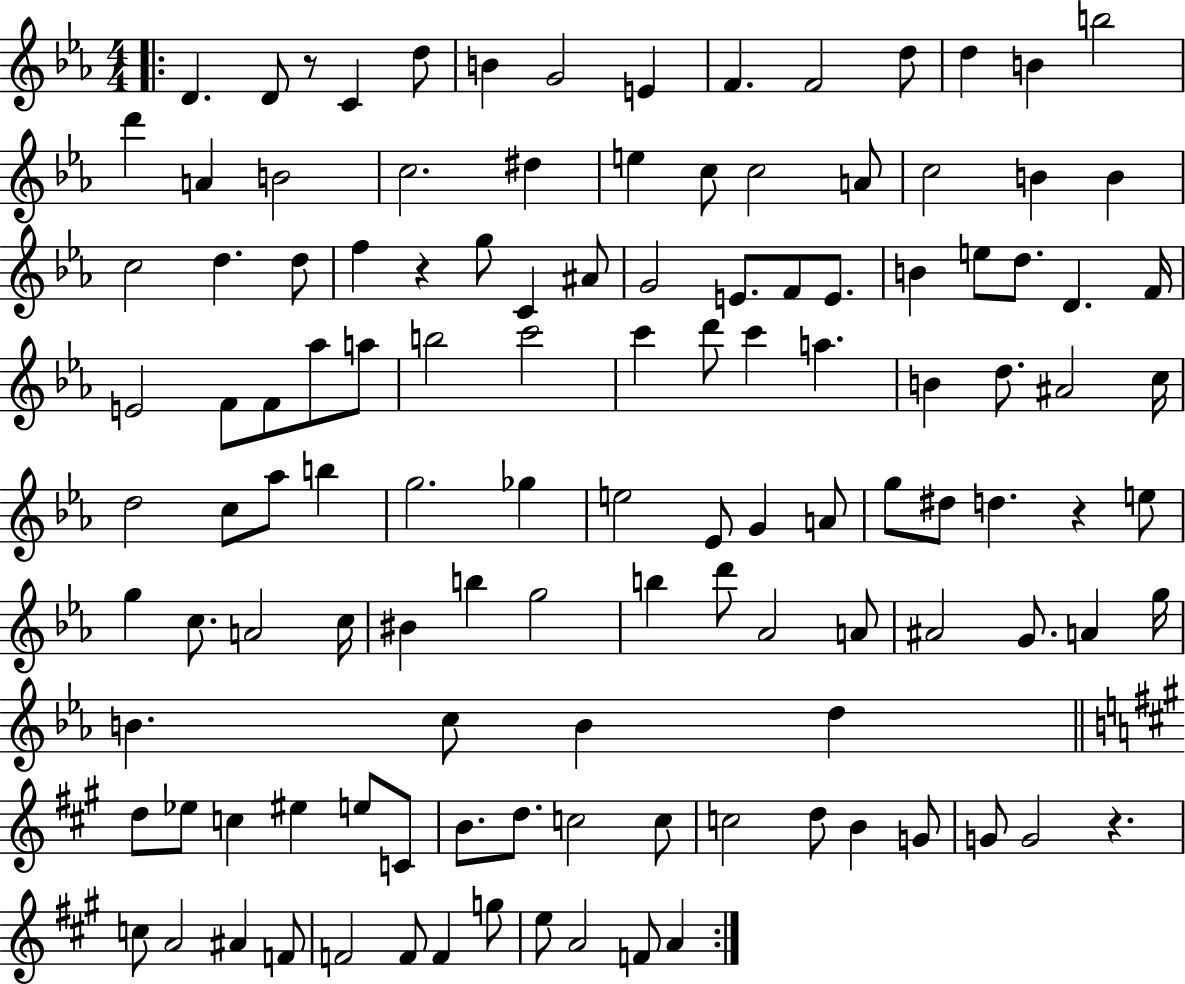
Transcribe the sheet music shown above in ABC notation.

X:1
T:
M:4/4
L:1/8
K:Eb
|: D3 D z C2 d | =B2 G4 =E2 | F3 F4 d | d2 =B2 =b4 |
d'2 =A2 =B4 | c6 ^d2 | =e2 c c4 =A | c4 =B2 =B2 |
c4 d3 d | f2 z2 g C2 ^A | G4 =E3/2 F =E3/2 | =B2 =e d3/2 D3 F/2 |
=E4 F F a =a | =b4 c'4 | c'2 d' c'2 =a3 | =B2 d3/2 ^A4 c/2 |
d4 c a =b2 | g6 _g2 | =e4 _E G2 =A | g ^d =d3 z2 =e |
g2 c3/2 =A4 c/2 | ^B2 =b2 g4 | =b2 d' A4 =A | ^A4 G3/2 =A2 g/2 |
=B3 c =B2 d2 ||
K:A
d _e =c2 ^e2 =e =C | B3/2 d3/2 =c4 =c | =c4 d B2 =G | =G =G4 z3 |
=c A4 ^A2 =F | =F4 =F =F2 =g | e A4 =F A2 :|